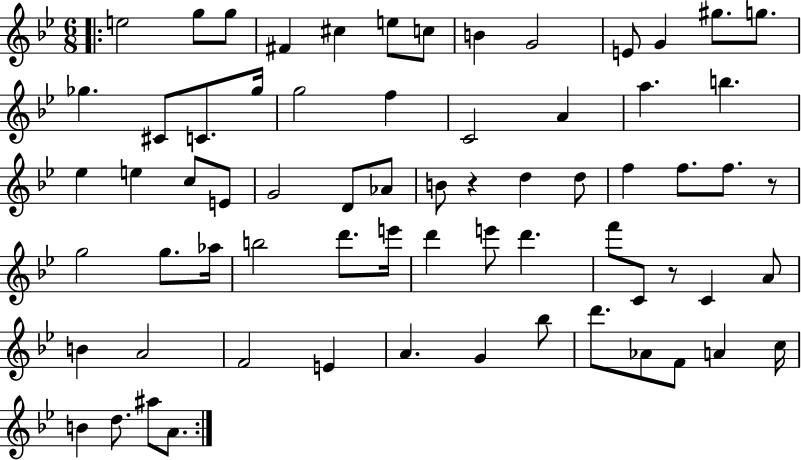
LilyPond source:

{
  \clef treble
  \numericTimeSignature
  \time 6/8
  \key bes \major
  \repeat volta 2 { \bar ".|:" e''2 g''8 g''8 | fis'4 cis''4 e''8 c''8 | b'4 g'2 | e'8 g'4 gis''8. g''8. | \break ges''4. cis'8 c'8. ges''16 | g''2 f''4 | c'2 a'4 | a''4. b''4. | \break ees''4 e''4 c''8 e'8 | g'2 d'8 aes'8 | b'8 r4 d''4 d''8 | f''4 f''8. f''8. r8 | \break g''2 g''8. aes''16 | b''2 d'''8. e'''16 | d'''4 e'''8 d'''4. | f'''8 c'8 r8 c'4 a'8 | \break b'4 a'2 | f'2 e'4 | a'4. g'4 bes''8 | d'''8. aes'8 f'8 a'4 c''16 | \break b'4 d''8. ais''8 a'8. | }
}